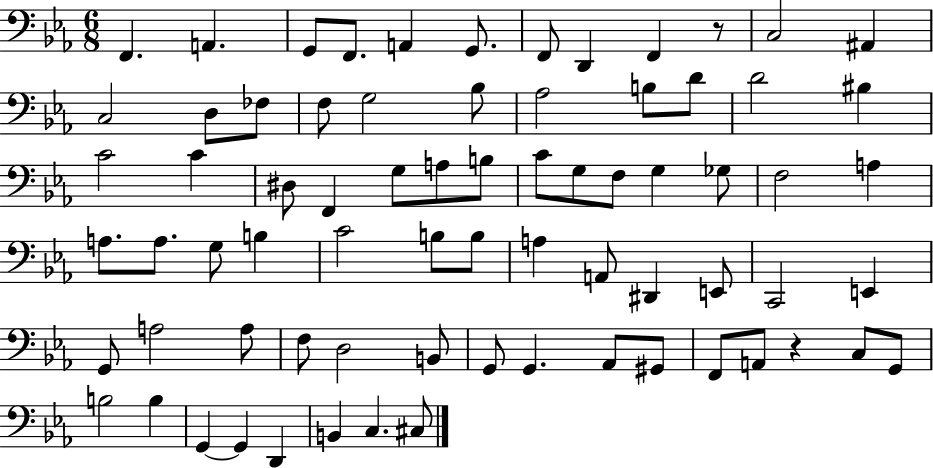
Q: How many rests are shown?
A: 2